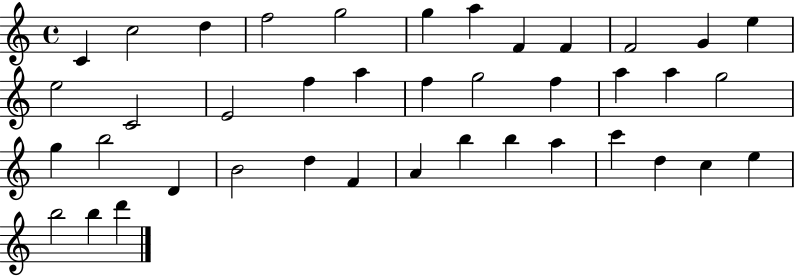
X:1
T:
M:C
L:1/8
K:C
C2 c4 d2 | f4 g4 | g2 a2 F2 F2 | F4 G2 e2 |
e4 C4 | E4 f2 a2 | f2 g4 f2 | a2 a2 g4 |
g2 b4 D2 | B4 d2 F2 | A2 b2 b2 a2 | c'2 d2 c2 e2 |
b4 b2 d'2 |]